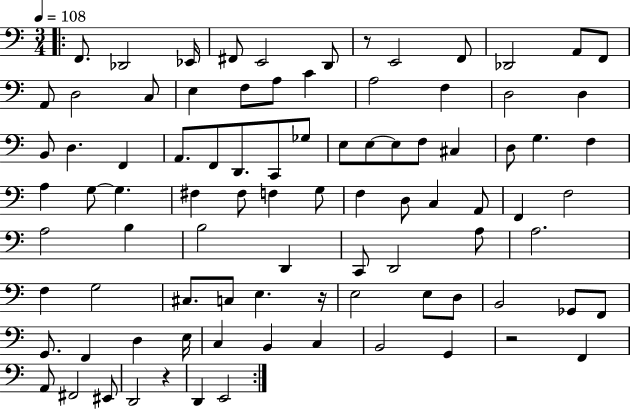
{
  \clef bass
  \numericTimeSignature
  \time 3/4
  \key c \major
  \tempo 4 = 108
  \repeat volta 2 { \bar ".|:" f,8. des,2 ees,16 | fis,8 e,2 d,8 | r8 e,2 f,8 | des,2 a,8 f,8 | \break a,8 d2 c8 | e4 f8 a8 c'4 | a2 f4 | d2 d4 | \break b,8 d4. f,4 | a,8. f,8 d,8. c,8 ges8 | e8 e8~ e8 f8 cis4 | d8 g4. f4 | \break a4 g8~ g4. | fis4 fis8 f4 g8 | f4 d8 c4 a,8 | f,4 f2 | \break a2 b4 | b2 d,4 | c,8 d,2 a8 | a2. | \break f4 g2 | cis8. c8 e4. r16 | e2 e8 d8 | b,2 ges,8 f,8 | \break g,8. f,4 d4 e16 | c4 b,4 c4 | b,2 g,4 | r2 f,4 | \break a,8 fis,2 eis,8 | d,2 r4 | d,4 e,2 | }
}